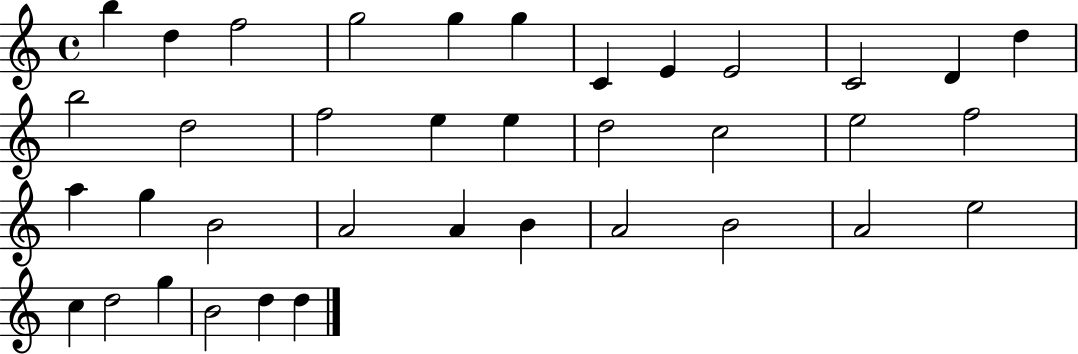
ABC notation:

X:1
T:
M:C
L:1/8
K:C
b2 d2 f4 | g4 g2 g2 | C2 E2 E4 | C4 D2 d2 |
b4 d4 | f4 e2 e2 | d4 c4 | e4 f4 |
a2 g2 B4 | A4 A2 B2 | A4 B4 | A4 e4 |
c2 d4 g2 | B4 d2 d2 |]